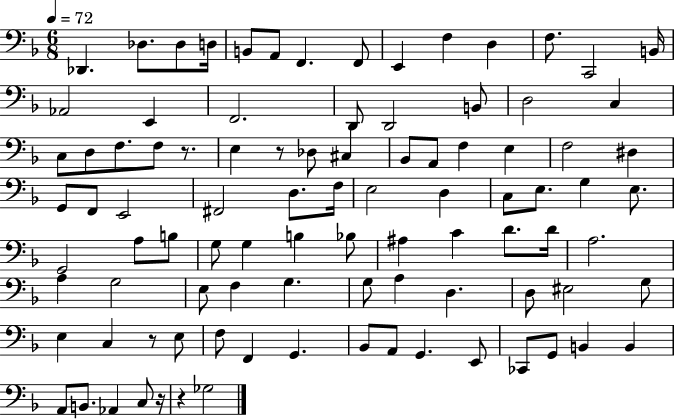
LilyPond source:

{
  \clef bass
  \numericTimeSignature
  \time 6/8
  \key f \major
  \tempo 4 = 72
  des,4. des8. des8 d16 | b,8 a,8 f,4. f,8 | e,4 f4 d4 | f8. c,2 b,16 | \break aes,2 e,4 | f,2. | d,8 d,2 b,8 | d2 c4 | \break c8 d8 f8. f8 r8. | e4 r8 des8 cis4 | bes,8 a,8 f4 e4 | f2 dis4 | \break g,8 f,8 e,2 | fis,2 d8. f16 | e2 d4 | c8 e8. g4 e8. | \break g,2 a8 b8 | g8 g4 b4 bes8 | ais4 c'4 d'8. d'16 | a2. | \break a4 g2 | e8 f4 g4. | g8 a4 d4. | d8 eis2 g8 | \break e4 c4 r8 e8 | f8 f,4 g,4. | bes,8 a,8 g,4. e,8 | ces,8 g,8 b,4 b,4 | \break a,8 b,8. aes,4 c8 r16 | r4 ges2 | \bar "|."
}